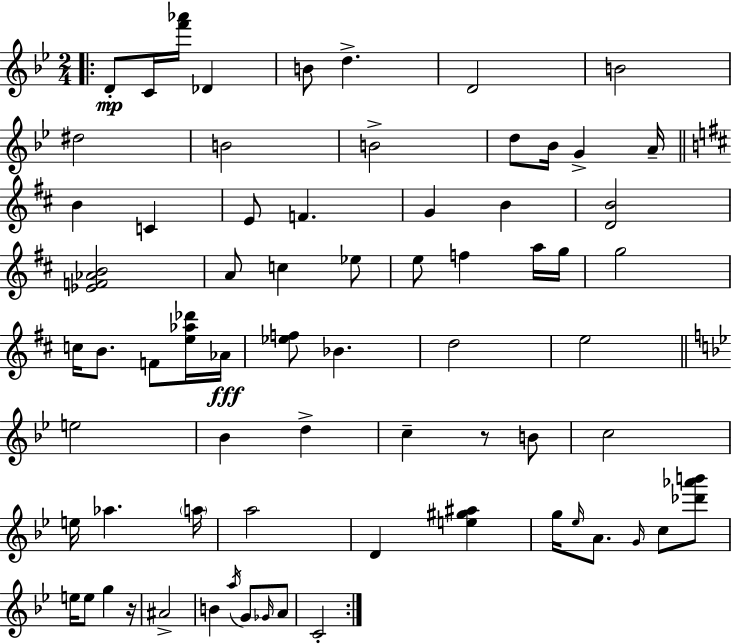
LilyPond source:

{
  \clef treble
  \numericTimeSignature
  \time 2/4
  \key bes \major
  \repeat volta 2 { \bar ".|:" d'8-.\mp c'16 <f''' aes'''>16 des'4 | b'8 d''4.-> | d'2 | b'2 | \break dis''2 | b'2 | b'2-> | d''8 bes'16 g'4-> a'16-- | \break \bar "||" \break \key d \major b'4 c'4 | e'8 f'4. | g'4 b'4 | <d' b'>2 | \break <ees' f' aes' b'>2 | a'8 c''4 ees''8 | e''8 f''4 a''16 g''16 | g''2 | \break c''16 b'8. f'8 <e'' aes'' des'''>16 aes'16\fff | <ees'' f''>8 bes'4. | d''2 | e''2 | \break \bar "||" \break \key bes \major e''2 | bes'4 d''4-> | c''4-- r8 b'8 | c''2 | \break e''16 aes''4. \parenthesize a''16 | a''2 | d'4 <e'' gis'' ais''>4 | g''16 \grace { ees''16 } a'8. \grace { g'16 } c''8 <des''' aes''' b'''>8 | \break e''16 e''8 g''4 r16 | ais'2-> | b'4 \acciaccatura { a''16 } g'8 \grace { ges'16 } a'8 | c'2-. | \break }
}